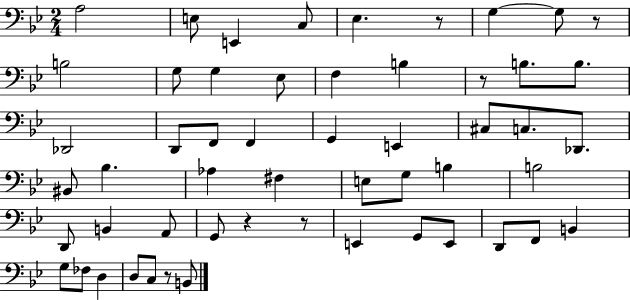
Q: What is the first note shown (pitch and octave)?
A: A3